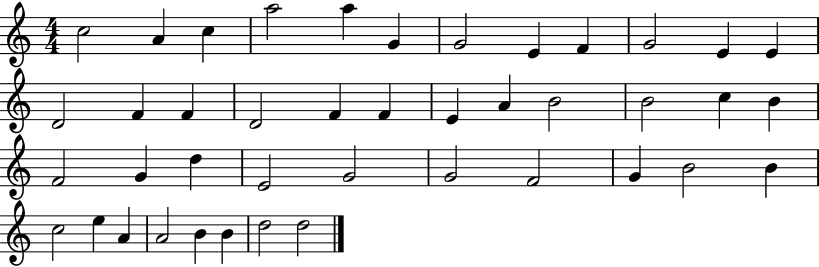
X:1
T:
M:4/4
L:1/8
K:C
c4 A2 c2 | a4 a2 G2 | G4 E2 F2 | G4 E2 E2 |
D4 F2 F2 | D4 F2 F2 | E2 A2 B4 | B4 c2 B2 |
F4 G2 d2 | E4 G4 | G4 F4 | G2 B4 B2 |
c4 e2 A2 | A4 B2 B2 | d4 d4 |]